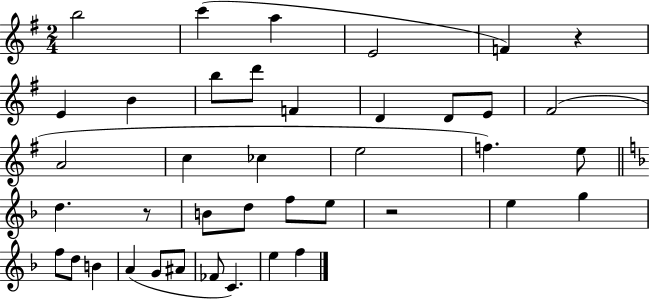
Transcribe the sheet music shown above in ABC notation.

X:1
T:
M:2/4
L:1/8
K:G
b4 | (c'2 a2 | E4 | =F2) z2 |
E2 B2 | b d' =F2 | D2 D E | (F4 |
A4 | c2 _c2 | e4 | =f3) e ||
K:F
d3 z | =B d f e | z4 | e2 g2 |
f d =B2 | (A2 G ^A | _F C3) | e2 f2 |]